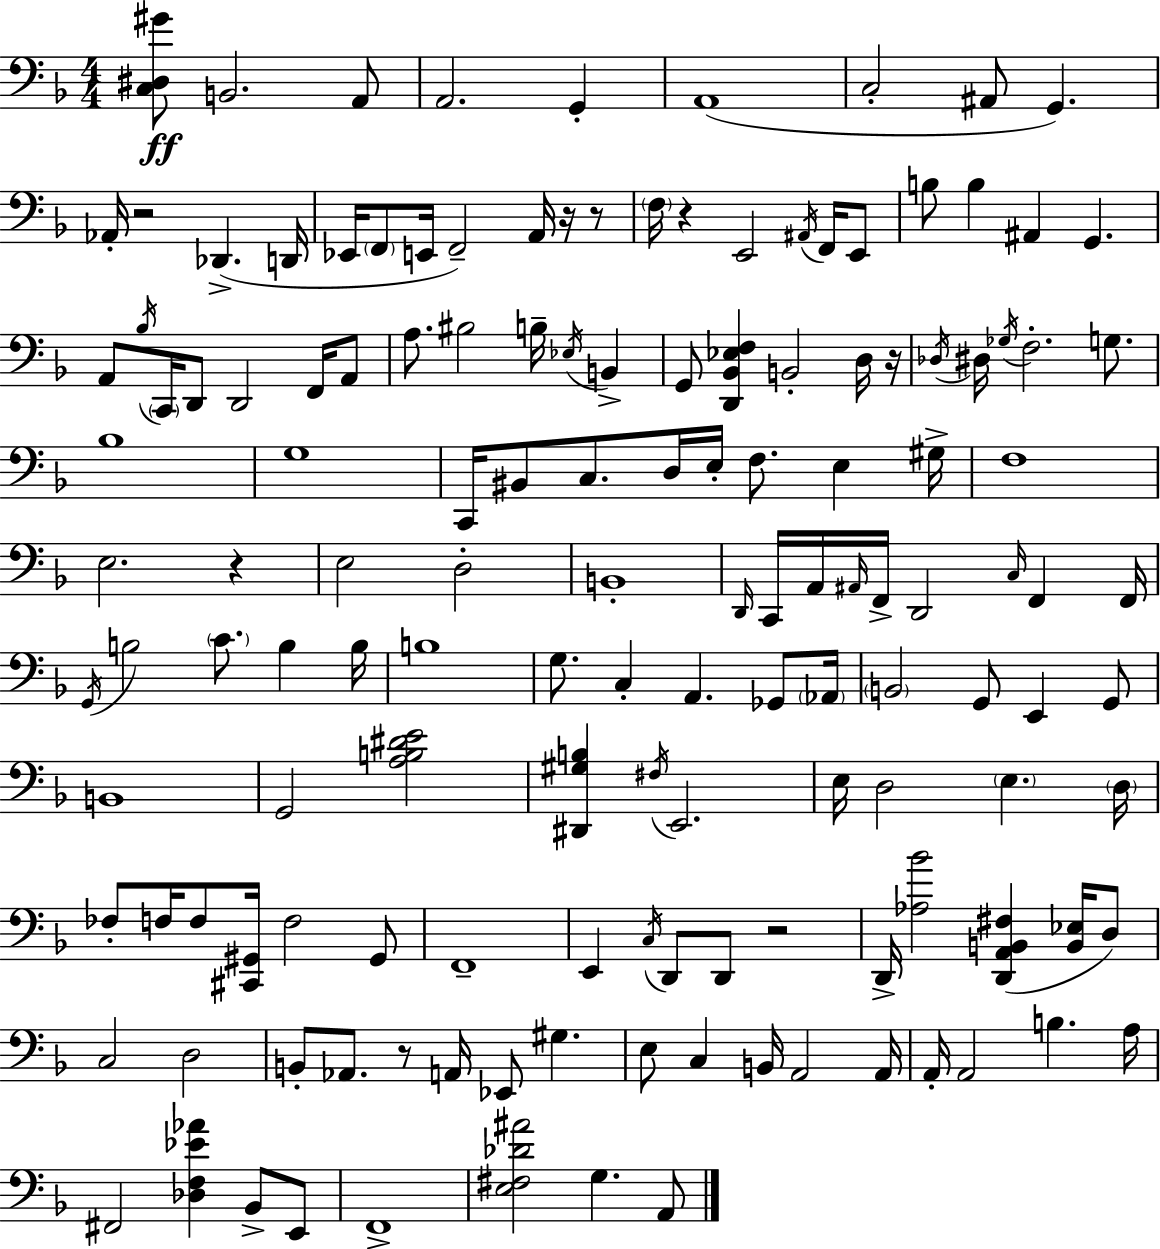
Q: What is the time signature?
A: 4/4